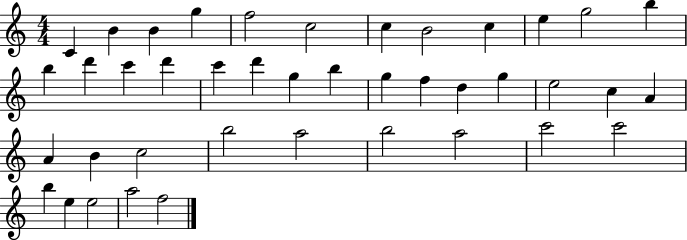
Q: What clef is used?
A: treble